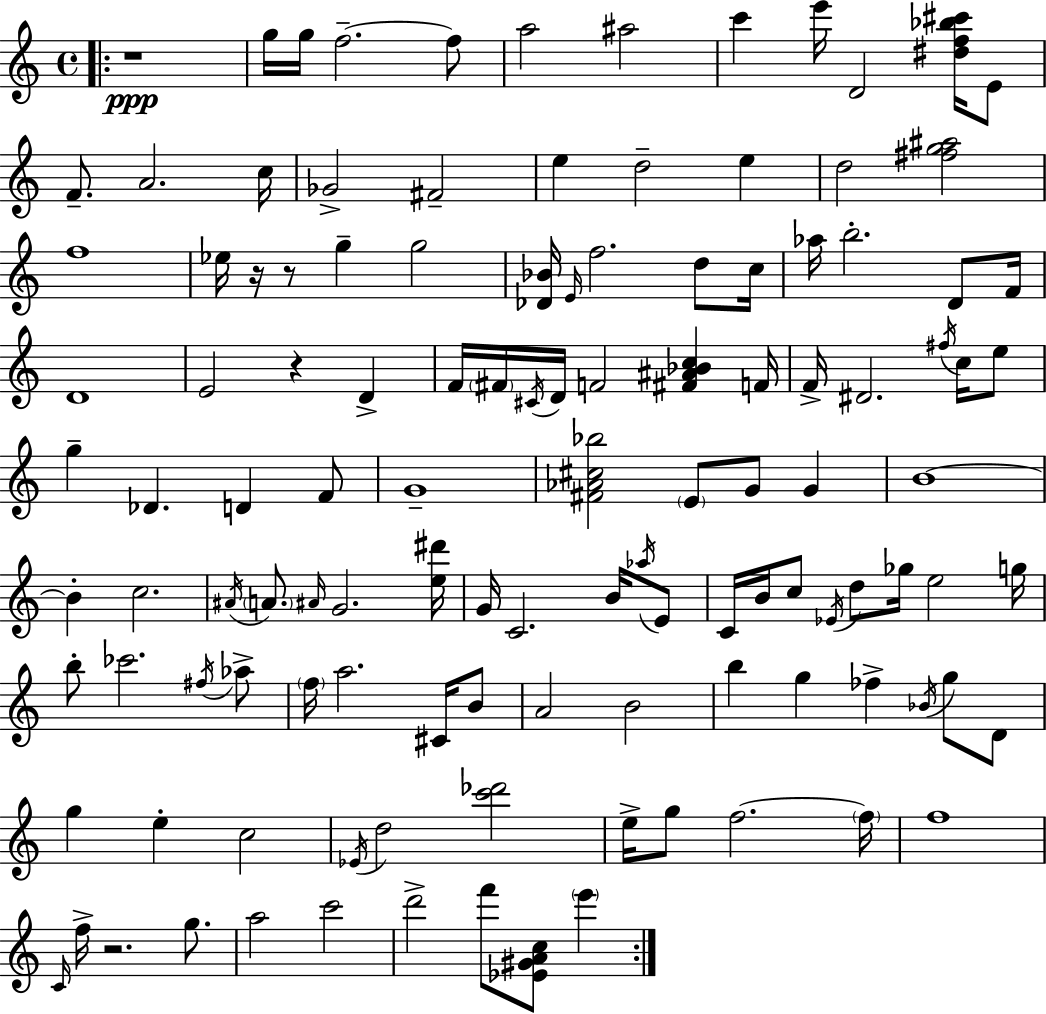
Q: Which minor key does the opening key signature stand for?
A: A minor